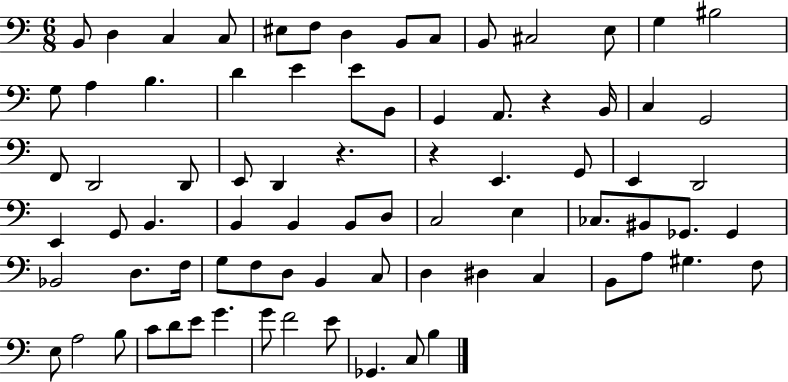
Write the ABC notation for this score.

X:1
T:
M:6/8
L:1/8
K:C clef=bass
B,, D,2 C,2 C, | ^E, F, D,2 B,, C, | B,, ^C,4 E, | G,2 ^B,4 |
G, A,2 B,3 | D2 E2 E B,, | G,,2 A,,3/2 z2 B,,/2 | C,2 G,,4 |
F,, D,,4 D,, | E,, D,,2 z3 | z2 E,,3 G,, | E,,2 D,,4 |
E,,2 G,, B,,3 | B,,2 B,,2 B,, D, | C,4 E,2 | _C,3/2 ^B,, _G,,3/2 _G,,2 |
_B,,4 D,3/2 F,/2 | G, F, D, B,,2 C, | D,2 ^D,2 C,2 | B,, A, ^G,3 F, |
E, A,4 B, | C D E G3 | G F4 E | _G,,3 C, B,2 |]